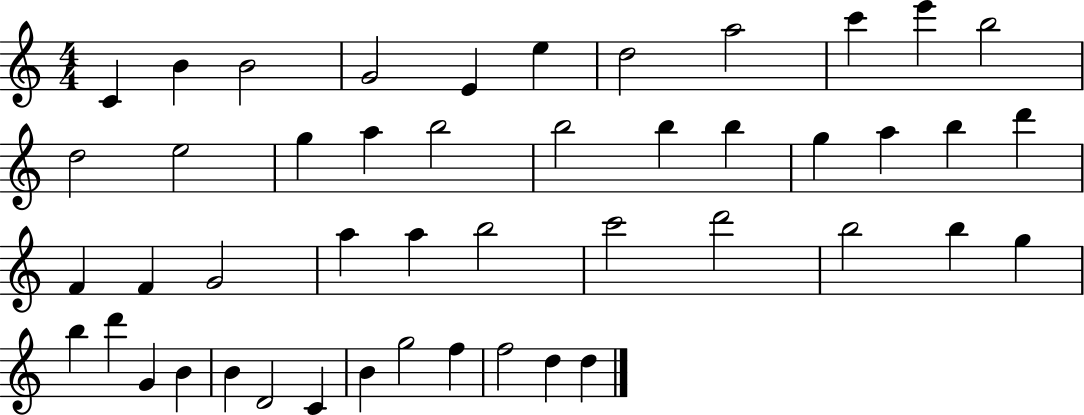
C4/q B4/q B4/h G4/h E4/q E5/q D5/h A5/h C6/q E6/q B5/h D5/h E5/h G5/q A5/q B5/h B5/h B5/q B5/q G5/q A5/q B5/q D6/q F4/q F4/q G4/h A5/q A5/q B5/h C6/h D6/h B5/h B5/q G5/q B5/q D6/q G4/q B4/q B4/q D4/h C4/q B4/q G5/h F5/q F5/h D5/q D5/q